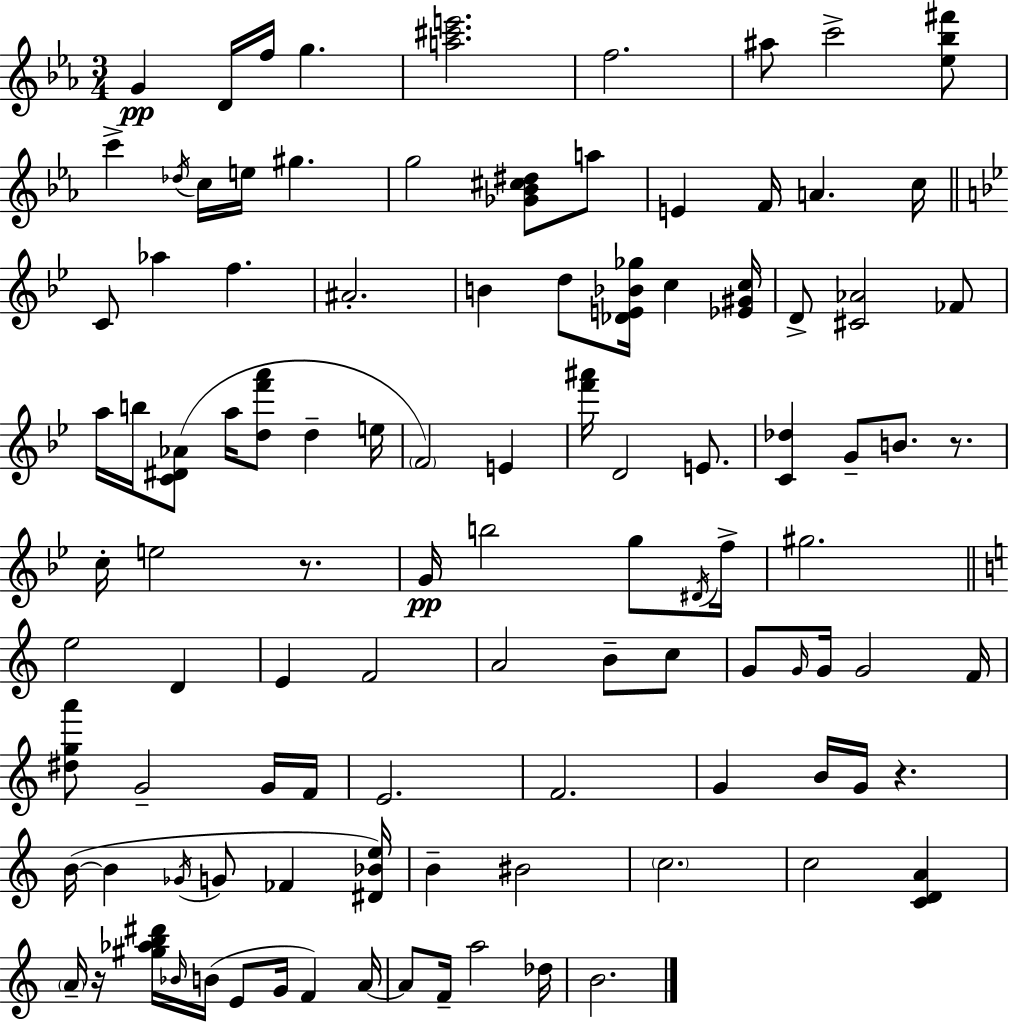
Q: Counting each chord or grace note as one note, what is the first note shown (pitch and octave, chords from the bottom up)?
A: G4